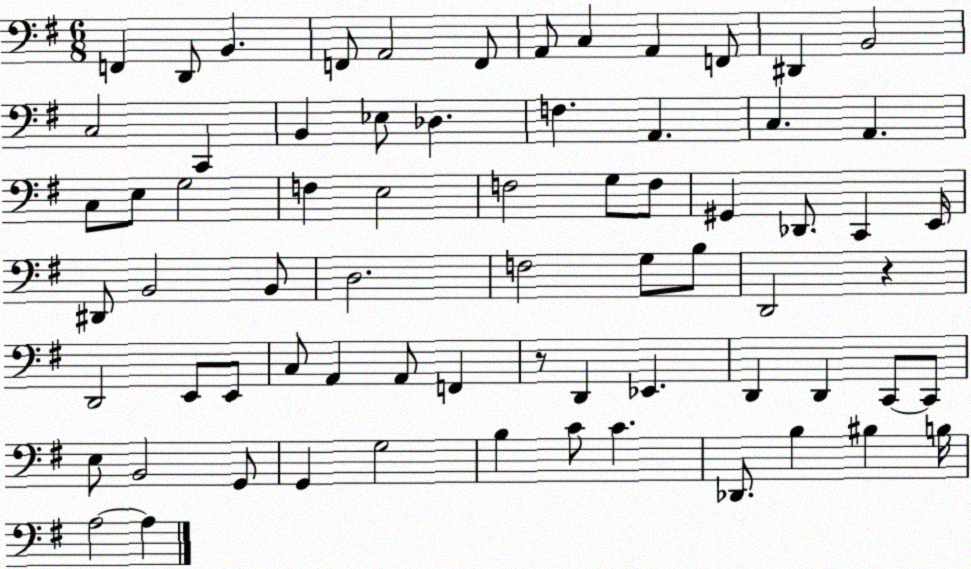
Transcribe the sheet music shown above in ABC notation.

X:1
T:
M:6/8
L:1/8
K:G clef=bass
=F,,2 D,, B,,3 | =F,, A,,4 =F,, | A,, C,2 A,,2 =F,, | ^D,,2 B,,4 |
C,4 C,,2 | B,,2 _E, _D,3 | =F,3 A,,3 | C,3 A,,3 |
C, E, G,4 | =F,2 E,4 | =F,4 G, =F, | ^G,,2 _D,,3/2 C,,2 E,,/2 |
^D,, B,,4 B,, | D,6 | =F,4 G, B, | D,,4 z2 |
D,,4 E,, E,, | C, A,,2 A,, =F,,2 | z D,,2 _E,,3 | D,,2 D,,2 C,,- C,, |
E, B,,4 G,, | G,,2 G,4 | B,2 C C3 | _D,,3/2 B,2 ^B,2 =B,/2 |
A,4- A,2 |]